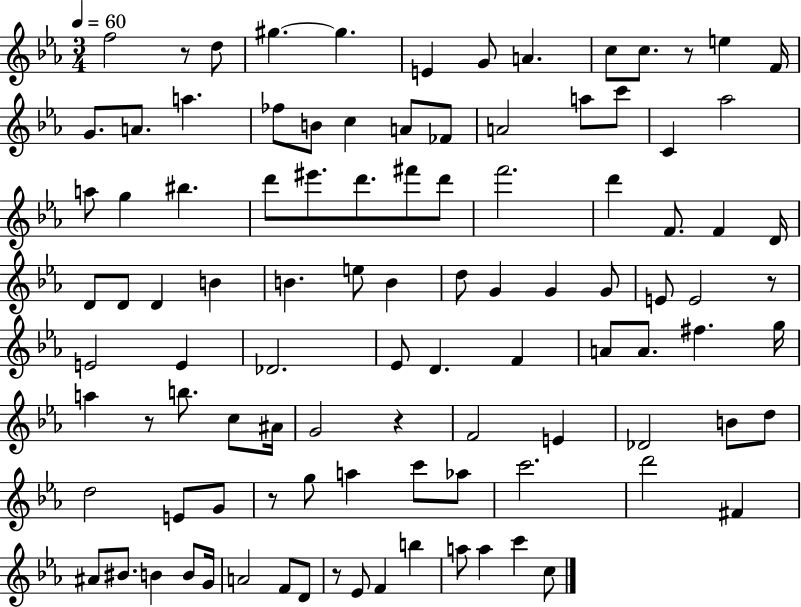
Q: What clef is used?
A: treble